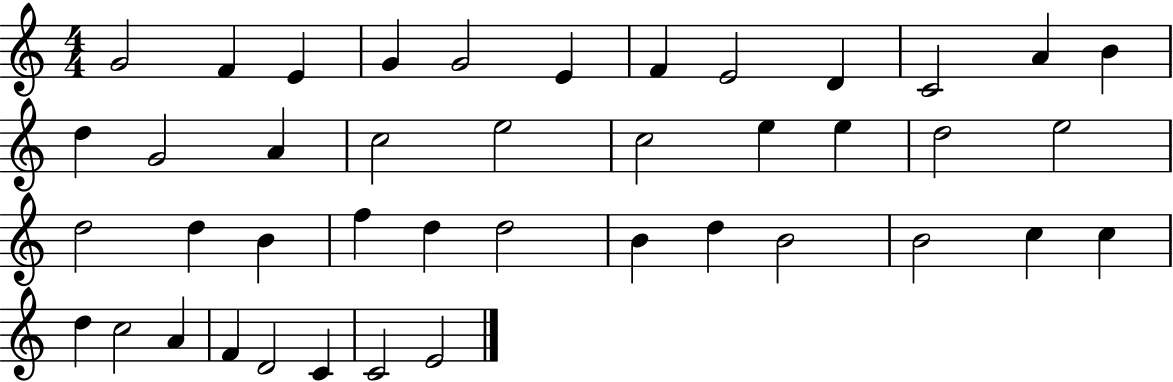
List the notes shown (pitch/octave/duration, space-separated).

G4/h F4/q E4/q G4/q G4/h E4/q F4/q E4/h D4/q C4/h A4/q B4/q D5/q G4/h A4/q C5/h E5/h C5/h E5/q E5/q D5/h E5/h D5/h D5/q B4/q F5/q D5/q D5/h B4/q D5/q B4/h B4/h C5/q C5/q D5/q C5/h A4/q F4/q D4/h C4/q C4/h E4/h